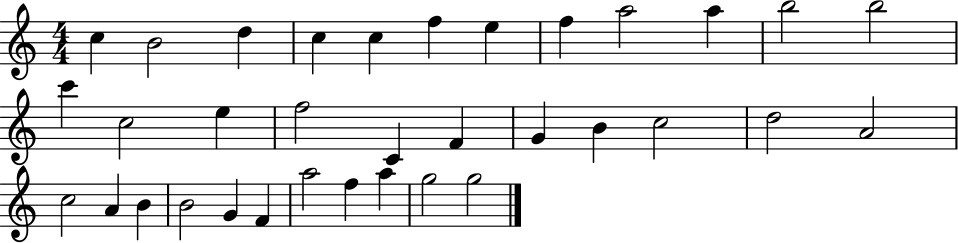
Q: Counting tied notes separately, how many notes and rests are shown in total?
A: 34